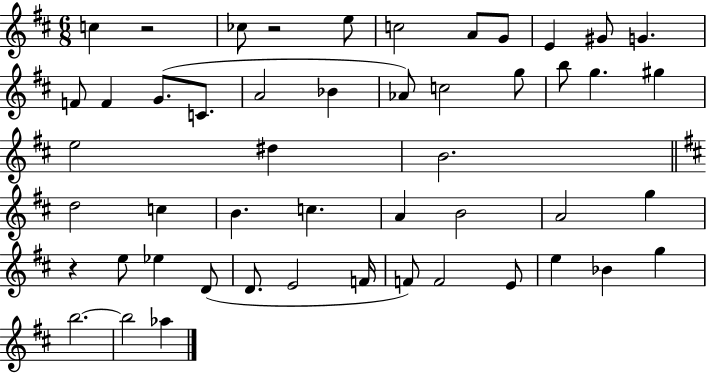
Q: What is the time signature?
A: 6/8